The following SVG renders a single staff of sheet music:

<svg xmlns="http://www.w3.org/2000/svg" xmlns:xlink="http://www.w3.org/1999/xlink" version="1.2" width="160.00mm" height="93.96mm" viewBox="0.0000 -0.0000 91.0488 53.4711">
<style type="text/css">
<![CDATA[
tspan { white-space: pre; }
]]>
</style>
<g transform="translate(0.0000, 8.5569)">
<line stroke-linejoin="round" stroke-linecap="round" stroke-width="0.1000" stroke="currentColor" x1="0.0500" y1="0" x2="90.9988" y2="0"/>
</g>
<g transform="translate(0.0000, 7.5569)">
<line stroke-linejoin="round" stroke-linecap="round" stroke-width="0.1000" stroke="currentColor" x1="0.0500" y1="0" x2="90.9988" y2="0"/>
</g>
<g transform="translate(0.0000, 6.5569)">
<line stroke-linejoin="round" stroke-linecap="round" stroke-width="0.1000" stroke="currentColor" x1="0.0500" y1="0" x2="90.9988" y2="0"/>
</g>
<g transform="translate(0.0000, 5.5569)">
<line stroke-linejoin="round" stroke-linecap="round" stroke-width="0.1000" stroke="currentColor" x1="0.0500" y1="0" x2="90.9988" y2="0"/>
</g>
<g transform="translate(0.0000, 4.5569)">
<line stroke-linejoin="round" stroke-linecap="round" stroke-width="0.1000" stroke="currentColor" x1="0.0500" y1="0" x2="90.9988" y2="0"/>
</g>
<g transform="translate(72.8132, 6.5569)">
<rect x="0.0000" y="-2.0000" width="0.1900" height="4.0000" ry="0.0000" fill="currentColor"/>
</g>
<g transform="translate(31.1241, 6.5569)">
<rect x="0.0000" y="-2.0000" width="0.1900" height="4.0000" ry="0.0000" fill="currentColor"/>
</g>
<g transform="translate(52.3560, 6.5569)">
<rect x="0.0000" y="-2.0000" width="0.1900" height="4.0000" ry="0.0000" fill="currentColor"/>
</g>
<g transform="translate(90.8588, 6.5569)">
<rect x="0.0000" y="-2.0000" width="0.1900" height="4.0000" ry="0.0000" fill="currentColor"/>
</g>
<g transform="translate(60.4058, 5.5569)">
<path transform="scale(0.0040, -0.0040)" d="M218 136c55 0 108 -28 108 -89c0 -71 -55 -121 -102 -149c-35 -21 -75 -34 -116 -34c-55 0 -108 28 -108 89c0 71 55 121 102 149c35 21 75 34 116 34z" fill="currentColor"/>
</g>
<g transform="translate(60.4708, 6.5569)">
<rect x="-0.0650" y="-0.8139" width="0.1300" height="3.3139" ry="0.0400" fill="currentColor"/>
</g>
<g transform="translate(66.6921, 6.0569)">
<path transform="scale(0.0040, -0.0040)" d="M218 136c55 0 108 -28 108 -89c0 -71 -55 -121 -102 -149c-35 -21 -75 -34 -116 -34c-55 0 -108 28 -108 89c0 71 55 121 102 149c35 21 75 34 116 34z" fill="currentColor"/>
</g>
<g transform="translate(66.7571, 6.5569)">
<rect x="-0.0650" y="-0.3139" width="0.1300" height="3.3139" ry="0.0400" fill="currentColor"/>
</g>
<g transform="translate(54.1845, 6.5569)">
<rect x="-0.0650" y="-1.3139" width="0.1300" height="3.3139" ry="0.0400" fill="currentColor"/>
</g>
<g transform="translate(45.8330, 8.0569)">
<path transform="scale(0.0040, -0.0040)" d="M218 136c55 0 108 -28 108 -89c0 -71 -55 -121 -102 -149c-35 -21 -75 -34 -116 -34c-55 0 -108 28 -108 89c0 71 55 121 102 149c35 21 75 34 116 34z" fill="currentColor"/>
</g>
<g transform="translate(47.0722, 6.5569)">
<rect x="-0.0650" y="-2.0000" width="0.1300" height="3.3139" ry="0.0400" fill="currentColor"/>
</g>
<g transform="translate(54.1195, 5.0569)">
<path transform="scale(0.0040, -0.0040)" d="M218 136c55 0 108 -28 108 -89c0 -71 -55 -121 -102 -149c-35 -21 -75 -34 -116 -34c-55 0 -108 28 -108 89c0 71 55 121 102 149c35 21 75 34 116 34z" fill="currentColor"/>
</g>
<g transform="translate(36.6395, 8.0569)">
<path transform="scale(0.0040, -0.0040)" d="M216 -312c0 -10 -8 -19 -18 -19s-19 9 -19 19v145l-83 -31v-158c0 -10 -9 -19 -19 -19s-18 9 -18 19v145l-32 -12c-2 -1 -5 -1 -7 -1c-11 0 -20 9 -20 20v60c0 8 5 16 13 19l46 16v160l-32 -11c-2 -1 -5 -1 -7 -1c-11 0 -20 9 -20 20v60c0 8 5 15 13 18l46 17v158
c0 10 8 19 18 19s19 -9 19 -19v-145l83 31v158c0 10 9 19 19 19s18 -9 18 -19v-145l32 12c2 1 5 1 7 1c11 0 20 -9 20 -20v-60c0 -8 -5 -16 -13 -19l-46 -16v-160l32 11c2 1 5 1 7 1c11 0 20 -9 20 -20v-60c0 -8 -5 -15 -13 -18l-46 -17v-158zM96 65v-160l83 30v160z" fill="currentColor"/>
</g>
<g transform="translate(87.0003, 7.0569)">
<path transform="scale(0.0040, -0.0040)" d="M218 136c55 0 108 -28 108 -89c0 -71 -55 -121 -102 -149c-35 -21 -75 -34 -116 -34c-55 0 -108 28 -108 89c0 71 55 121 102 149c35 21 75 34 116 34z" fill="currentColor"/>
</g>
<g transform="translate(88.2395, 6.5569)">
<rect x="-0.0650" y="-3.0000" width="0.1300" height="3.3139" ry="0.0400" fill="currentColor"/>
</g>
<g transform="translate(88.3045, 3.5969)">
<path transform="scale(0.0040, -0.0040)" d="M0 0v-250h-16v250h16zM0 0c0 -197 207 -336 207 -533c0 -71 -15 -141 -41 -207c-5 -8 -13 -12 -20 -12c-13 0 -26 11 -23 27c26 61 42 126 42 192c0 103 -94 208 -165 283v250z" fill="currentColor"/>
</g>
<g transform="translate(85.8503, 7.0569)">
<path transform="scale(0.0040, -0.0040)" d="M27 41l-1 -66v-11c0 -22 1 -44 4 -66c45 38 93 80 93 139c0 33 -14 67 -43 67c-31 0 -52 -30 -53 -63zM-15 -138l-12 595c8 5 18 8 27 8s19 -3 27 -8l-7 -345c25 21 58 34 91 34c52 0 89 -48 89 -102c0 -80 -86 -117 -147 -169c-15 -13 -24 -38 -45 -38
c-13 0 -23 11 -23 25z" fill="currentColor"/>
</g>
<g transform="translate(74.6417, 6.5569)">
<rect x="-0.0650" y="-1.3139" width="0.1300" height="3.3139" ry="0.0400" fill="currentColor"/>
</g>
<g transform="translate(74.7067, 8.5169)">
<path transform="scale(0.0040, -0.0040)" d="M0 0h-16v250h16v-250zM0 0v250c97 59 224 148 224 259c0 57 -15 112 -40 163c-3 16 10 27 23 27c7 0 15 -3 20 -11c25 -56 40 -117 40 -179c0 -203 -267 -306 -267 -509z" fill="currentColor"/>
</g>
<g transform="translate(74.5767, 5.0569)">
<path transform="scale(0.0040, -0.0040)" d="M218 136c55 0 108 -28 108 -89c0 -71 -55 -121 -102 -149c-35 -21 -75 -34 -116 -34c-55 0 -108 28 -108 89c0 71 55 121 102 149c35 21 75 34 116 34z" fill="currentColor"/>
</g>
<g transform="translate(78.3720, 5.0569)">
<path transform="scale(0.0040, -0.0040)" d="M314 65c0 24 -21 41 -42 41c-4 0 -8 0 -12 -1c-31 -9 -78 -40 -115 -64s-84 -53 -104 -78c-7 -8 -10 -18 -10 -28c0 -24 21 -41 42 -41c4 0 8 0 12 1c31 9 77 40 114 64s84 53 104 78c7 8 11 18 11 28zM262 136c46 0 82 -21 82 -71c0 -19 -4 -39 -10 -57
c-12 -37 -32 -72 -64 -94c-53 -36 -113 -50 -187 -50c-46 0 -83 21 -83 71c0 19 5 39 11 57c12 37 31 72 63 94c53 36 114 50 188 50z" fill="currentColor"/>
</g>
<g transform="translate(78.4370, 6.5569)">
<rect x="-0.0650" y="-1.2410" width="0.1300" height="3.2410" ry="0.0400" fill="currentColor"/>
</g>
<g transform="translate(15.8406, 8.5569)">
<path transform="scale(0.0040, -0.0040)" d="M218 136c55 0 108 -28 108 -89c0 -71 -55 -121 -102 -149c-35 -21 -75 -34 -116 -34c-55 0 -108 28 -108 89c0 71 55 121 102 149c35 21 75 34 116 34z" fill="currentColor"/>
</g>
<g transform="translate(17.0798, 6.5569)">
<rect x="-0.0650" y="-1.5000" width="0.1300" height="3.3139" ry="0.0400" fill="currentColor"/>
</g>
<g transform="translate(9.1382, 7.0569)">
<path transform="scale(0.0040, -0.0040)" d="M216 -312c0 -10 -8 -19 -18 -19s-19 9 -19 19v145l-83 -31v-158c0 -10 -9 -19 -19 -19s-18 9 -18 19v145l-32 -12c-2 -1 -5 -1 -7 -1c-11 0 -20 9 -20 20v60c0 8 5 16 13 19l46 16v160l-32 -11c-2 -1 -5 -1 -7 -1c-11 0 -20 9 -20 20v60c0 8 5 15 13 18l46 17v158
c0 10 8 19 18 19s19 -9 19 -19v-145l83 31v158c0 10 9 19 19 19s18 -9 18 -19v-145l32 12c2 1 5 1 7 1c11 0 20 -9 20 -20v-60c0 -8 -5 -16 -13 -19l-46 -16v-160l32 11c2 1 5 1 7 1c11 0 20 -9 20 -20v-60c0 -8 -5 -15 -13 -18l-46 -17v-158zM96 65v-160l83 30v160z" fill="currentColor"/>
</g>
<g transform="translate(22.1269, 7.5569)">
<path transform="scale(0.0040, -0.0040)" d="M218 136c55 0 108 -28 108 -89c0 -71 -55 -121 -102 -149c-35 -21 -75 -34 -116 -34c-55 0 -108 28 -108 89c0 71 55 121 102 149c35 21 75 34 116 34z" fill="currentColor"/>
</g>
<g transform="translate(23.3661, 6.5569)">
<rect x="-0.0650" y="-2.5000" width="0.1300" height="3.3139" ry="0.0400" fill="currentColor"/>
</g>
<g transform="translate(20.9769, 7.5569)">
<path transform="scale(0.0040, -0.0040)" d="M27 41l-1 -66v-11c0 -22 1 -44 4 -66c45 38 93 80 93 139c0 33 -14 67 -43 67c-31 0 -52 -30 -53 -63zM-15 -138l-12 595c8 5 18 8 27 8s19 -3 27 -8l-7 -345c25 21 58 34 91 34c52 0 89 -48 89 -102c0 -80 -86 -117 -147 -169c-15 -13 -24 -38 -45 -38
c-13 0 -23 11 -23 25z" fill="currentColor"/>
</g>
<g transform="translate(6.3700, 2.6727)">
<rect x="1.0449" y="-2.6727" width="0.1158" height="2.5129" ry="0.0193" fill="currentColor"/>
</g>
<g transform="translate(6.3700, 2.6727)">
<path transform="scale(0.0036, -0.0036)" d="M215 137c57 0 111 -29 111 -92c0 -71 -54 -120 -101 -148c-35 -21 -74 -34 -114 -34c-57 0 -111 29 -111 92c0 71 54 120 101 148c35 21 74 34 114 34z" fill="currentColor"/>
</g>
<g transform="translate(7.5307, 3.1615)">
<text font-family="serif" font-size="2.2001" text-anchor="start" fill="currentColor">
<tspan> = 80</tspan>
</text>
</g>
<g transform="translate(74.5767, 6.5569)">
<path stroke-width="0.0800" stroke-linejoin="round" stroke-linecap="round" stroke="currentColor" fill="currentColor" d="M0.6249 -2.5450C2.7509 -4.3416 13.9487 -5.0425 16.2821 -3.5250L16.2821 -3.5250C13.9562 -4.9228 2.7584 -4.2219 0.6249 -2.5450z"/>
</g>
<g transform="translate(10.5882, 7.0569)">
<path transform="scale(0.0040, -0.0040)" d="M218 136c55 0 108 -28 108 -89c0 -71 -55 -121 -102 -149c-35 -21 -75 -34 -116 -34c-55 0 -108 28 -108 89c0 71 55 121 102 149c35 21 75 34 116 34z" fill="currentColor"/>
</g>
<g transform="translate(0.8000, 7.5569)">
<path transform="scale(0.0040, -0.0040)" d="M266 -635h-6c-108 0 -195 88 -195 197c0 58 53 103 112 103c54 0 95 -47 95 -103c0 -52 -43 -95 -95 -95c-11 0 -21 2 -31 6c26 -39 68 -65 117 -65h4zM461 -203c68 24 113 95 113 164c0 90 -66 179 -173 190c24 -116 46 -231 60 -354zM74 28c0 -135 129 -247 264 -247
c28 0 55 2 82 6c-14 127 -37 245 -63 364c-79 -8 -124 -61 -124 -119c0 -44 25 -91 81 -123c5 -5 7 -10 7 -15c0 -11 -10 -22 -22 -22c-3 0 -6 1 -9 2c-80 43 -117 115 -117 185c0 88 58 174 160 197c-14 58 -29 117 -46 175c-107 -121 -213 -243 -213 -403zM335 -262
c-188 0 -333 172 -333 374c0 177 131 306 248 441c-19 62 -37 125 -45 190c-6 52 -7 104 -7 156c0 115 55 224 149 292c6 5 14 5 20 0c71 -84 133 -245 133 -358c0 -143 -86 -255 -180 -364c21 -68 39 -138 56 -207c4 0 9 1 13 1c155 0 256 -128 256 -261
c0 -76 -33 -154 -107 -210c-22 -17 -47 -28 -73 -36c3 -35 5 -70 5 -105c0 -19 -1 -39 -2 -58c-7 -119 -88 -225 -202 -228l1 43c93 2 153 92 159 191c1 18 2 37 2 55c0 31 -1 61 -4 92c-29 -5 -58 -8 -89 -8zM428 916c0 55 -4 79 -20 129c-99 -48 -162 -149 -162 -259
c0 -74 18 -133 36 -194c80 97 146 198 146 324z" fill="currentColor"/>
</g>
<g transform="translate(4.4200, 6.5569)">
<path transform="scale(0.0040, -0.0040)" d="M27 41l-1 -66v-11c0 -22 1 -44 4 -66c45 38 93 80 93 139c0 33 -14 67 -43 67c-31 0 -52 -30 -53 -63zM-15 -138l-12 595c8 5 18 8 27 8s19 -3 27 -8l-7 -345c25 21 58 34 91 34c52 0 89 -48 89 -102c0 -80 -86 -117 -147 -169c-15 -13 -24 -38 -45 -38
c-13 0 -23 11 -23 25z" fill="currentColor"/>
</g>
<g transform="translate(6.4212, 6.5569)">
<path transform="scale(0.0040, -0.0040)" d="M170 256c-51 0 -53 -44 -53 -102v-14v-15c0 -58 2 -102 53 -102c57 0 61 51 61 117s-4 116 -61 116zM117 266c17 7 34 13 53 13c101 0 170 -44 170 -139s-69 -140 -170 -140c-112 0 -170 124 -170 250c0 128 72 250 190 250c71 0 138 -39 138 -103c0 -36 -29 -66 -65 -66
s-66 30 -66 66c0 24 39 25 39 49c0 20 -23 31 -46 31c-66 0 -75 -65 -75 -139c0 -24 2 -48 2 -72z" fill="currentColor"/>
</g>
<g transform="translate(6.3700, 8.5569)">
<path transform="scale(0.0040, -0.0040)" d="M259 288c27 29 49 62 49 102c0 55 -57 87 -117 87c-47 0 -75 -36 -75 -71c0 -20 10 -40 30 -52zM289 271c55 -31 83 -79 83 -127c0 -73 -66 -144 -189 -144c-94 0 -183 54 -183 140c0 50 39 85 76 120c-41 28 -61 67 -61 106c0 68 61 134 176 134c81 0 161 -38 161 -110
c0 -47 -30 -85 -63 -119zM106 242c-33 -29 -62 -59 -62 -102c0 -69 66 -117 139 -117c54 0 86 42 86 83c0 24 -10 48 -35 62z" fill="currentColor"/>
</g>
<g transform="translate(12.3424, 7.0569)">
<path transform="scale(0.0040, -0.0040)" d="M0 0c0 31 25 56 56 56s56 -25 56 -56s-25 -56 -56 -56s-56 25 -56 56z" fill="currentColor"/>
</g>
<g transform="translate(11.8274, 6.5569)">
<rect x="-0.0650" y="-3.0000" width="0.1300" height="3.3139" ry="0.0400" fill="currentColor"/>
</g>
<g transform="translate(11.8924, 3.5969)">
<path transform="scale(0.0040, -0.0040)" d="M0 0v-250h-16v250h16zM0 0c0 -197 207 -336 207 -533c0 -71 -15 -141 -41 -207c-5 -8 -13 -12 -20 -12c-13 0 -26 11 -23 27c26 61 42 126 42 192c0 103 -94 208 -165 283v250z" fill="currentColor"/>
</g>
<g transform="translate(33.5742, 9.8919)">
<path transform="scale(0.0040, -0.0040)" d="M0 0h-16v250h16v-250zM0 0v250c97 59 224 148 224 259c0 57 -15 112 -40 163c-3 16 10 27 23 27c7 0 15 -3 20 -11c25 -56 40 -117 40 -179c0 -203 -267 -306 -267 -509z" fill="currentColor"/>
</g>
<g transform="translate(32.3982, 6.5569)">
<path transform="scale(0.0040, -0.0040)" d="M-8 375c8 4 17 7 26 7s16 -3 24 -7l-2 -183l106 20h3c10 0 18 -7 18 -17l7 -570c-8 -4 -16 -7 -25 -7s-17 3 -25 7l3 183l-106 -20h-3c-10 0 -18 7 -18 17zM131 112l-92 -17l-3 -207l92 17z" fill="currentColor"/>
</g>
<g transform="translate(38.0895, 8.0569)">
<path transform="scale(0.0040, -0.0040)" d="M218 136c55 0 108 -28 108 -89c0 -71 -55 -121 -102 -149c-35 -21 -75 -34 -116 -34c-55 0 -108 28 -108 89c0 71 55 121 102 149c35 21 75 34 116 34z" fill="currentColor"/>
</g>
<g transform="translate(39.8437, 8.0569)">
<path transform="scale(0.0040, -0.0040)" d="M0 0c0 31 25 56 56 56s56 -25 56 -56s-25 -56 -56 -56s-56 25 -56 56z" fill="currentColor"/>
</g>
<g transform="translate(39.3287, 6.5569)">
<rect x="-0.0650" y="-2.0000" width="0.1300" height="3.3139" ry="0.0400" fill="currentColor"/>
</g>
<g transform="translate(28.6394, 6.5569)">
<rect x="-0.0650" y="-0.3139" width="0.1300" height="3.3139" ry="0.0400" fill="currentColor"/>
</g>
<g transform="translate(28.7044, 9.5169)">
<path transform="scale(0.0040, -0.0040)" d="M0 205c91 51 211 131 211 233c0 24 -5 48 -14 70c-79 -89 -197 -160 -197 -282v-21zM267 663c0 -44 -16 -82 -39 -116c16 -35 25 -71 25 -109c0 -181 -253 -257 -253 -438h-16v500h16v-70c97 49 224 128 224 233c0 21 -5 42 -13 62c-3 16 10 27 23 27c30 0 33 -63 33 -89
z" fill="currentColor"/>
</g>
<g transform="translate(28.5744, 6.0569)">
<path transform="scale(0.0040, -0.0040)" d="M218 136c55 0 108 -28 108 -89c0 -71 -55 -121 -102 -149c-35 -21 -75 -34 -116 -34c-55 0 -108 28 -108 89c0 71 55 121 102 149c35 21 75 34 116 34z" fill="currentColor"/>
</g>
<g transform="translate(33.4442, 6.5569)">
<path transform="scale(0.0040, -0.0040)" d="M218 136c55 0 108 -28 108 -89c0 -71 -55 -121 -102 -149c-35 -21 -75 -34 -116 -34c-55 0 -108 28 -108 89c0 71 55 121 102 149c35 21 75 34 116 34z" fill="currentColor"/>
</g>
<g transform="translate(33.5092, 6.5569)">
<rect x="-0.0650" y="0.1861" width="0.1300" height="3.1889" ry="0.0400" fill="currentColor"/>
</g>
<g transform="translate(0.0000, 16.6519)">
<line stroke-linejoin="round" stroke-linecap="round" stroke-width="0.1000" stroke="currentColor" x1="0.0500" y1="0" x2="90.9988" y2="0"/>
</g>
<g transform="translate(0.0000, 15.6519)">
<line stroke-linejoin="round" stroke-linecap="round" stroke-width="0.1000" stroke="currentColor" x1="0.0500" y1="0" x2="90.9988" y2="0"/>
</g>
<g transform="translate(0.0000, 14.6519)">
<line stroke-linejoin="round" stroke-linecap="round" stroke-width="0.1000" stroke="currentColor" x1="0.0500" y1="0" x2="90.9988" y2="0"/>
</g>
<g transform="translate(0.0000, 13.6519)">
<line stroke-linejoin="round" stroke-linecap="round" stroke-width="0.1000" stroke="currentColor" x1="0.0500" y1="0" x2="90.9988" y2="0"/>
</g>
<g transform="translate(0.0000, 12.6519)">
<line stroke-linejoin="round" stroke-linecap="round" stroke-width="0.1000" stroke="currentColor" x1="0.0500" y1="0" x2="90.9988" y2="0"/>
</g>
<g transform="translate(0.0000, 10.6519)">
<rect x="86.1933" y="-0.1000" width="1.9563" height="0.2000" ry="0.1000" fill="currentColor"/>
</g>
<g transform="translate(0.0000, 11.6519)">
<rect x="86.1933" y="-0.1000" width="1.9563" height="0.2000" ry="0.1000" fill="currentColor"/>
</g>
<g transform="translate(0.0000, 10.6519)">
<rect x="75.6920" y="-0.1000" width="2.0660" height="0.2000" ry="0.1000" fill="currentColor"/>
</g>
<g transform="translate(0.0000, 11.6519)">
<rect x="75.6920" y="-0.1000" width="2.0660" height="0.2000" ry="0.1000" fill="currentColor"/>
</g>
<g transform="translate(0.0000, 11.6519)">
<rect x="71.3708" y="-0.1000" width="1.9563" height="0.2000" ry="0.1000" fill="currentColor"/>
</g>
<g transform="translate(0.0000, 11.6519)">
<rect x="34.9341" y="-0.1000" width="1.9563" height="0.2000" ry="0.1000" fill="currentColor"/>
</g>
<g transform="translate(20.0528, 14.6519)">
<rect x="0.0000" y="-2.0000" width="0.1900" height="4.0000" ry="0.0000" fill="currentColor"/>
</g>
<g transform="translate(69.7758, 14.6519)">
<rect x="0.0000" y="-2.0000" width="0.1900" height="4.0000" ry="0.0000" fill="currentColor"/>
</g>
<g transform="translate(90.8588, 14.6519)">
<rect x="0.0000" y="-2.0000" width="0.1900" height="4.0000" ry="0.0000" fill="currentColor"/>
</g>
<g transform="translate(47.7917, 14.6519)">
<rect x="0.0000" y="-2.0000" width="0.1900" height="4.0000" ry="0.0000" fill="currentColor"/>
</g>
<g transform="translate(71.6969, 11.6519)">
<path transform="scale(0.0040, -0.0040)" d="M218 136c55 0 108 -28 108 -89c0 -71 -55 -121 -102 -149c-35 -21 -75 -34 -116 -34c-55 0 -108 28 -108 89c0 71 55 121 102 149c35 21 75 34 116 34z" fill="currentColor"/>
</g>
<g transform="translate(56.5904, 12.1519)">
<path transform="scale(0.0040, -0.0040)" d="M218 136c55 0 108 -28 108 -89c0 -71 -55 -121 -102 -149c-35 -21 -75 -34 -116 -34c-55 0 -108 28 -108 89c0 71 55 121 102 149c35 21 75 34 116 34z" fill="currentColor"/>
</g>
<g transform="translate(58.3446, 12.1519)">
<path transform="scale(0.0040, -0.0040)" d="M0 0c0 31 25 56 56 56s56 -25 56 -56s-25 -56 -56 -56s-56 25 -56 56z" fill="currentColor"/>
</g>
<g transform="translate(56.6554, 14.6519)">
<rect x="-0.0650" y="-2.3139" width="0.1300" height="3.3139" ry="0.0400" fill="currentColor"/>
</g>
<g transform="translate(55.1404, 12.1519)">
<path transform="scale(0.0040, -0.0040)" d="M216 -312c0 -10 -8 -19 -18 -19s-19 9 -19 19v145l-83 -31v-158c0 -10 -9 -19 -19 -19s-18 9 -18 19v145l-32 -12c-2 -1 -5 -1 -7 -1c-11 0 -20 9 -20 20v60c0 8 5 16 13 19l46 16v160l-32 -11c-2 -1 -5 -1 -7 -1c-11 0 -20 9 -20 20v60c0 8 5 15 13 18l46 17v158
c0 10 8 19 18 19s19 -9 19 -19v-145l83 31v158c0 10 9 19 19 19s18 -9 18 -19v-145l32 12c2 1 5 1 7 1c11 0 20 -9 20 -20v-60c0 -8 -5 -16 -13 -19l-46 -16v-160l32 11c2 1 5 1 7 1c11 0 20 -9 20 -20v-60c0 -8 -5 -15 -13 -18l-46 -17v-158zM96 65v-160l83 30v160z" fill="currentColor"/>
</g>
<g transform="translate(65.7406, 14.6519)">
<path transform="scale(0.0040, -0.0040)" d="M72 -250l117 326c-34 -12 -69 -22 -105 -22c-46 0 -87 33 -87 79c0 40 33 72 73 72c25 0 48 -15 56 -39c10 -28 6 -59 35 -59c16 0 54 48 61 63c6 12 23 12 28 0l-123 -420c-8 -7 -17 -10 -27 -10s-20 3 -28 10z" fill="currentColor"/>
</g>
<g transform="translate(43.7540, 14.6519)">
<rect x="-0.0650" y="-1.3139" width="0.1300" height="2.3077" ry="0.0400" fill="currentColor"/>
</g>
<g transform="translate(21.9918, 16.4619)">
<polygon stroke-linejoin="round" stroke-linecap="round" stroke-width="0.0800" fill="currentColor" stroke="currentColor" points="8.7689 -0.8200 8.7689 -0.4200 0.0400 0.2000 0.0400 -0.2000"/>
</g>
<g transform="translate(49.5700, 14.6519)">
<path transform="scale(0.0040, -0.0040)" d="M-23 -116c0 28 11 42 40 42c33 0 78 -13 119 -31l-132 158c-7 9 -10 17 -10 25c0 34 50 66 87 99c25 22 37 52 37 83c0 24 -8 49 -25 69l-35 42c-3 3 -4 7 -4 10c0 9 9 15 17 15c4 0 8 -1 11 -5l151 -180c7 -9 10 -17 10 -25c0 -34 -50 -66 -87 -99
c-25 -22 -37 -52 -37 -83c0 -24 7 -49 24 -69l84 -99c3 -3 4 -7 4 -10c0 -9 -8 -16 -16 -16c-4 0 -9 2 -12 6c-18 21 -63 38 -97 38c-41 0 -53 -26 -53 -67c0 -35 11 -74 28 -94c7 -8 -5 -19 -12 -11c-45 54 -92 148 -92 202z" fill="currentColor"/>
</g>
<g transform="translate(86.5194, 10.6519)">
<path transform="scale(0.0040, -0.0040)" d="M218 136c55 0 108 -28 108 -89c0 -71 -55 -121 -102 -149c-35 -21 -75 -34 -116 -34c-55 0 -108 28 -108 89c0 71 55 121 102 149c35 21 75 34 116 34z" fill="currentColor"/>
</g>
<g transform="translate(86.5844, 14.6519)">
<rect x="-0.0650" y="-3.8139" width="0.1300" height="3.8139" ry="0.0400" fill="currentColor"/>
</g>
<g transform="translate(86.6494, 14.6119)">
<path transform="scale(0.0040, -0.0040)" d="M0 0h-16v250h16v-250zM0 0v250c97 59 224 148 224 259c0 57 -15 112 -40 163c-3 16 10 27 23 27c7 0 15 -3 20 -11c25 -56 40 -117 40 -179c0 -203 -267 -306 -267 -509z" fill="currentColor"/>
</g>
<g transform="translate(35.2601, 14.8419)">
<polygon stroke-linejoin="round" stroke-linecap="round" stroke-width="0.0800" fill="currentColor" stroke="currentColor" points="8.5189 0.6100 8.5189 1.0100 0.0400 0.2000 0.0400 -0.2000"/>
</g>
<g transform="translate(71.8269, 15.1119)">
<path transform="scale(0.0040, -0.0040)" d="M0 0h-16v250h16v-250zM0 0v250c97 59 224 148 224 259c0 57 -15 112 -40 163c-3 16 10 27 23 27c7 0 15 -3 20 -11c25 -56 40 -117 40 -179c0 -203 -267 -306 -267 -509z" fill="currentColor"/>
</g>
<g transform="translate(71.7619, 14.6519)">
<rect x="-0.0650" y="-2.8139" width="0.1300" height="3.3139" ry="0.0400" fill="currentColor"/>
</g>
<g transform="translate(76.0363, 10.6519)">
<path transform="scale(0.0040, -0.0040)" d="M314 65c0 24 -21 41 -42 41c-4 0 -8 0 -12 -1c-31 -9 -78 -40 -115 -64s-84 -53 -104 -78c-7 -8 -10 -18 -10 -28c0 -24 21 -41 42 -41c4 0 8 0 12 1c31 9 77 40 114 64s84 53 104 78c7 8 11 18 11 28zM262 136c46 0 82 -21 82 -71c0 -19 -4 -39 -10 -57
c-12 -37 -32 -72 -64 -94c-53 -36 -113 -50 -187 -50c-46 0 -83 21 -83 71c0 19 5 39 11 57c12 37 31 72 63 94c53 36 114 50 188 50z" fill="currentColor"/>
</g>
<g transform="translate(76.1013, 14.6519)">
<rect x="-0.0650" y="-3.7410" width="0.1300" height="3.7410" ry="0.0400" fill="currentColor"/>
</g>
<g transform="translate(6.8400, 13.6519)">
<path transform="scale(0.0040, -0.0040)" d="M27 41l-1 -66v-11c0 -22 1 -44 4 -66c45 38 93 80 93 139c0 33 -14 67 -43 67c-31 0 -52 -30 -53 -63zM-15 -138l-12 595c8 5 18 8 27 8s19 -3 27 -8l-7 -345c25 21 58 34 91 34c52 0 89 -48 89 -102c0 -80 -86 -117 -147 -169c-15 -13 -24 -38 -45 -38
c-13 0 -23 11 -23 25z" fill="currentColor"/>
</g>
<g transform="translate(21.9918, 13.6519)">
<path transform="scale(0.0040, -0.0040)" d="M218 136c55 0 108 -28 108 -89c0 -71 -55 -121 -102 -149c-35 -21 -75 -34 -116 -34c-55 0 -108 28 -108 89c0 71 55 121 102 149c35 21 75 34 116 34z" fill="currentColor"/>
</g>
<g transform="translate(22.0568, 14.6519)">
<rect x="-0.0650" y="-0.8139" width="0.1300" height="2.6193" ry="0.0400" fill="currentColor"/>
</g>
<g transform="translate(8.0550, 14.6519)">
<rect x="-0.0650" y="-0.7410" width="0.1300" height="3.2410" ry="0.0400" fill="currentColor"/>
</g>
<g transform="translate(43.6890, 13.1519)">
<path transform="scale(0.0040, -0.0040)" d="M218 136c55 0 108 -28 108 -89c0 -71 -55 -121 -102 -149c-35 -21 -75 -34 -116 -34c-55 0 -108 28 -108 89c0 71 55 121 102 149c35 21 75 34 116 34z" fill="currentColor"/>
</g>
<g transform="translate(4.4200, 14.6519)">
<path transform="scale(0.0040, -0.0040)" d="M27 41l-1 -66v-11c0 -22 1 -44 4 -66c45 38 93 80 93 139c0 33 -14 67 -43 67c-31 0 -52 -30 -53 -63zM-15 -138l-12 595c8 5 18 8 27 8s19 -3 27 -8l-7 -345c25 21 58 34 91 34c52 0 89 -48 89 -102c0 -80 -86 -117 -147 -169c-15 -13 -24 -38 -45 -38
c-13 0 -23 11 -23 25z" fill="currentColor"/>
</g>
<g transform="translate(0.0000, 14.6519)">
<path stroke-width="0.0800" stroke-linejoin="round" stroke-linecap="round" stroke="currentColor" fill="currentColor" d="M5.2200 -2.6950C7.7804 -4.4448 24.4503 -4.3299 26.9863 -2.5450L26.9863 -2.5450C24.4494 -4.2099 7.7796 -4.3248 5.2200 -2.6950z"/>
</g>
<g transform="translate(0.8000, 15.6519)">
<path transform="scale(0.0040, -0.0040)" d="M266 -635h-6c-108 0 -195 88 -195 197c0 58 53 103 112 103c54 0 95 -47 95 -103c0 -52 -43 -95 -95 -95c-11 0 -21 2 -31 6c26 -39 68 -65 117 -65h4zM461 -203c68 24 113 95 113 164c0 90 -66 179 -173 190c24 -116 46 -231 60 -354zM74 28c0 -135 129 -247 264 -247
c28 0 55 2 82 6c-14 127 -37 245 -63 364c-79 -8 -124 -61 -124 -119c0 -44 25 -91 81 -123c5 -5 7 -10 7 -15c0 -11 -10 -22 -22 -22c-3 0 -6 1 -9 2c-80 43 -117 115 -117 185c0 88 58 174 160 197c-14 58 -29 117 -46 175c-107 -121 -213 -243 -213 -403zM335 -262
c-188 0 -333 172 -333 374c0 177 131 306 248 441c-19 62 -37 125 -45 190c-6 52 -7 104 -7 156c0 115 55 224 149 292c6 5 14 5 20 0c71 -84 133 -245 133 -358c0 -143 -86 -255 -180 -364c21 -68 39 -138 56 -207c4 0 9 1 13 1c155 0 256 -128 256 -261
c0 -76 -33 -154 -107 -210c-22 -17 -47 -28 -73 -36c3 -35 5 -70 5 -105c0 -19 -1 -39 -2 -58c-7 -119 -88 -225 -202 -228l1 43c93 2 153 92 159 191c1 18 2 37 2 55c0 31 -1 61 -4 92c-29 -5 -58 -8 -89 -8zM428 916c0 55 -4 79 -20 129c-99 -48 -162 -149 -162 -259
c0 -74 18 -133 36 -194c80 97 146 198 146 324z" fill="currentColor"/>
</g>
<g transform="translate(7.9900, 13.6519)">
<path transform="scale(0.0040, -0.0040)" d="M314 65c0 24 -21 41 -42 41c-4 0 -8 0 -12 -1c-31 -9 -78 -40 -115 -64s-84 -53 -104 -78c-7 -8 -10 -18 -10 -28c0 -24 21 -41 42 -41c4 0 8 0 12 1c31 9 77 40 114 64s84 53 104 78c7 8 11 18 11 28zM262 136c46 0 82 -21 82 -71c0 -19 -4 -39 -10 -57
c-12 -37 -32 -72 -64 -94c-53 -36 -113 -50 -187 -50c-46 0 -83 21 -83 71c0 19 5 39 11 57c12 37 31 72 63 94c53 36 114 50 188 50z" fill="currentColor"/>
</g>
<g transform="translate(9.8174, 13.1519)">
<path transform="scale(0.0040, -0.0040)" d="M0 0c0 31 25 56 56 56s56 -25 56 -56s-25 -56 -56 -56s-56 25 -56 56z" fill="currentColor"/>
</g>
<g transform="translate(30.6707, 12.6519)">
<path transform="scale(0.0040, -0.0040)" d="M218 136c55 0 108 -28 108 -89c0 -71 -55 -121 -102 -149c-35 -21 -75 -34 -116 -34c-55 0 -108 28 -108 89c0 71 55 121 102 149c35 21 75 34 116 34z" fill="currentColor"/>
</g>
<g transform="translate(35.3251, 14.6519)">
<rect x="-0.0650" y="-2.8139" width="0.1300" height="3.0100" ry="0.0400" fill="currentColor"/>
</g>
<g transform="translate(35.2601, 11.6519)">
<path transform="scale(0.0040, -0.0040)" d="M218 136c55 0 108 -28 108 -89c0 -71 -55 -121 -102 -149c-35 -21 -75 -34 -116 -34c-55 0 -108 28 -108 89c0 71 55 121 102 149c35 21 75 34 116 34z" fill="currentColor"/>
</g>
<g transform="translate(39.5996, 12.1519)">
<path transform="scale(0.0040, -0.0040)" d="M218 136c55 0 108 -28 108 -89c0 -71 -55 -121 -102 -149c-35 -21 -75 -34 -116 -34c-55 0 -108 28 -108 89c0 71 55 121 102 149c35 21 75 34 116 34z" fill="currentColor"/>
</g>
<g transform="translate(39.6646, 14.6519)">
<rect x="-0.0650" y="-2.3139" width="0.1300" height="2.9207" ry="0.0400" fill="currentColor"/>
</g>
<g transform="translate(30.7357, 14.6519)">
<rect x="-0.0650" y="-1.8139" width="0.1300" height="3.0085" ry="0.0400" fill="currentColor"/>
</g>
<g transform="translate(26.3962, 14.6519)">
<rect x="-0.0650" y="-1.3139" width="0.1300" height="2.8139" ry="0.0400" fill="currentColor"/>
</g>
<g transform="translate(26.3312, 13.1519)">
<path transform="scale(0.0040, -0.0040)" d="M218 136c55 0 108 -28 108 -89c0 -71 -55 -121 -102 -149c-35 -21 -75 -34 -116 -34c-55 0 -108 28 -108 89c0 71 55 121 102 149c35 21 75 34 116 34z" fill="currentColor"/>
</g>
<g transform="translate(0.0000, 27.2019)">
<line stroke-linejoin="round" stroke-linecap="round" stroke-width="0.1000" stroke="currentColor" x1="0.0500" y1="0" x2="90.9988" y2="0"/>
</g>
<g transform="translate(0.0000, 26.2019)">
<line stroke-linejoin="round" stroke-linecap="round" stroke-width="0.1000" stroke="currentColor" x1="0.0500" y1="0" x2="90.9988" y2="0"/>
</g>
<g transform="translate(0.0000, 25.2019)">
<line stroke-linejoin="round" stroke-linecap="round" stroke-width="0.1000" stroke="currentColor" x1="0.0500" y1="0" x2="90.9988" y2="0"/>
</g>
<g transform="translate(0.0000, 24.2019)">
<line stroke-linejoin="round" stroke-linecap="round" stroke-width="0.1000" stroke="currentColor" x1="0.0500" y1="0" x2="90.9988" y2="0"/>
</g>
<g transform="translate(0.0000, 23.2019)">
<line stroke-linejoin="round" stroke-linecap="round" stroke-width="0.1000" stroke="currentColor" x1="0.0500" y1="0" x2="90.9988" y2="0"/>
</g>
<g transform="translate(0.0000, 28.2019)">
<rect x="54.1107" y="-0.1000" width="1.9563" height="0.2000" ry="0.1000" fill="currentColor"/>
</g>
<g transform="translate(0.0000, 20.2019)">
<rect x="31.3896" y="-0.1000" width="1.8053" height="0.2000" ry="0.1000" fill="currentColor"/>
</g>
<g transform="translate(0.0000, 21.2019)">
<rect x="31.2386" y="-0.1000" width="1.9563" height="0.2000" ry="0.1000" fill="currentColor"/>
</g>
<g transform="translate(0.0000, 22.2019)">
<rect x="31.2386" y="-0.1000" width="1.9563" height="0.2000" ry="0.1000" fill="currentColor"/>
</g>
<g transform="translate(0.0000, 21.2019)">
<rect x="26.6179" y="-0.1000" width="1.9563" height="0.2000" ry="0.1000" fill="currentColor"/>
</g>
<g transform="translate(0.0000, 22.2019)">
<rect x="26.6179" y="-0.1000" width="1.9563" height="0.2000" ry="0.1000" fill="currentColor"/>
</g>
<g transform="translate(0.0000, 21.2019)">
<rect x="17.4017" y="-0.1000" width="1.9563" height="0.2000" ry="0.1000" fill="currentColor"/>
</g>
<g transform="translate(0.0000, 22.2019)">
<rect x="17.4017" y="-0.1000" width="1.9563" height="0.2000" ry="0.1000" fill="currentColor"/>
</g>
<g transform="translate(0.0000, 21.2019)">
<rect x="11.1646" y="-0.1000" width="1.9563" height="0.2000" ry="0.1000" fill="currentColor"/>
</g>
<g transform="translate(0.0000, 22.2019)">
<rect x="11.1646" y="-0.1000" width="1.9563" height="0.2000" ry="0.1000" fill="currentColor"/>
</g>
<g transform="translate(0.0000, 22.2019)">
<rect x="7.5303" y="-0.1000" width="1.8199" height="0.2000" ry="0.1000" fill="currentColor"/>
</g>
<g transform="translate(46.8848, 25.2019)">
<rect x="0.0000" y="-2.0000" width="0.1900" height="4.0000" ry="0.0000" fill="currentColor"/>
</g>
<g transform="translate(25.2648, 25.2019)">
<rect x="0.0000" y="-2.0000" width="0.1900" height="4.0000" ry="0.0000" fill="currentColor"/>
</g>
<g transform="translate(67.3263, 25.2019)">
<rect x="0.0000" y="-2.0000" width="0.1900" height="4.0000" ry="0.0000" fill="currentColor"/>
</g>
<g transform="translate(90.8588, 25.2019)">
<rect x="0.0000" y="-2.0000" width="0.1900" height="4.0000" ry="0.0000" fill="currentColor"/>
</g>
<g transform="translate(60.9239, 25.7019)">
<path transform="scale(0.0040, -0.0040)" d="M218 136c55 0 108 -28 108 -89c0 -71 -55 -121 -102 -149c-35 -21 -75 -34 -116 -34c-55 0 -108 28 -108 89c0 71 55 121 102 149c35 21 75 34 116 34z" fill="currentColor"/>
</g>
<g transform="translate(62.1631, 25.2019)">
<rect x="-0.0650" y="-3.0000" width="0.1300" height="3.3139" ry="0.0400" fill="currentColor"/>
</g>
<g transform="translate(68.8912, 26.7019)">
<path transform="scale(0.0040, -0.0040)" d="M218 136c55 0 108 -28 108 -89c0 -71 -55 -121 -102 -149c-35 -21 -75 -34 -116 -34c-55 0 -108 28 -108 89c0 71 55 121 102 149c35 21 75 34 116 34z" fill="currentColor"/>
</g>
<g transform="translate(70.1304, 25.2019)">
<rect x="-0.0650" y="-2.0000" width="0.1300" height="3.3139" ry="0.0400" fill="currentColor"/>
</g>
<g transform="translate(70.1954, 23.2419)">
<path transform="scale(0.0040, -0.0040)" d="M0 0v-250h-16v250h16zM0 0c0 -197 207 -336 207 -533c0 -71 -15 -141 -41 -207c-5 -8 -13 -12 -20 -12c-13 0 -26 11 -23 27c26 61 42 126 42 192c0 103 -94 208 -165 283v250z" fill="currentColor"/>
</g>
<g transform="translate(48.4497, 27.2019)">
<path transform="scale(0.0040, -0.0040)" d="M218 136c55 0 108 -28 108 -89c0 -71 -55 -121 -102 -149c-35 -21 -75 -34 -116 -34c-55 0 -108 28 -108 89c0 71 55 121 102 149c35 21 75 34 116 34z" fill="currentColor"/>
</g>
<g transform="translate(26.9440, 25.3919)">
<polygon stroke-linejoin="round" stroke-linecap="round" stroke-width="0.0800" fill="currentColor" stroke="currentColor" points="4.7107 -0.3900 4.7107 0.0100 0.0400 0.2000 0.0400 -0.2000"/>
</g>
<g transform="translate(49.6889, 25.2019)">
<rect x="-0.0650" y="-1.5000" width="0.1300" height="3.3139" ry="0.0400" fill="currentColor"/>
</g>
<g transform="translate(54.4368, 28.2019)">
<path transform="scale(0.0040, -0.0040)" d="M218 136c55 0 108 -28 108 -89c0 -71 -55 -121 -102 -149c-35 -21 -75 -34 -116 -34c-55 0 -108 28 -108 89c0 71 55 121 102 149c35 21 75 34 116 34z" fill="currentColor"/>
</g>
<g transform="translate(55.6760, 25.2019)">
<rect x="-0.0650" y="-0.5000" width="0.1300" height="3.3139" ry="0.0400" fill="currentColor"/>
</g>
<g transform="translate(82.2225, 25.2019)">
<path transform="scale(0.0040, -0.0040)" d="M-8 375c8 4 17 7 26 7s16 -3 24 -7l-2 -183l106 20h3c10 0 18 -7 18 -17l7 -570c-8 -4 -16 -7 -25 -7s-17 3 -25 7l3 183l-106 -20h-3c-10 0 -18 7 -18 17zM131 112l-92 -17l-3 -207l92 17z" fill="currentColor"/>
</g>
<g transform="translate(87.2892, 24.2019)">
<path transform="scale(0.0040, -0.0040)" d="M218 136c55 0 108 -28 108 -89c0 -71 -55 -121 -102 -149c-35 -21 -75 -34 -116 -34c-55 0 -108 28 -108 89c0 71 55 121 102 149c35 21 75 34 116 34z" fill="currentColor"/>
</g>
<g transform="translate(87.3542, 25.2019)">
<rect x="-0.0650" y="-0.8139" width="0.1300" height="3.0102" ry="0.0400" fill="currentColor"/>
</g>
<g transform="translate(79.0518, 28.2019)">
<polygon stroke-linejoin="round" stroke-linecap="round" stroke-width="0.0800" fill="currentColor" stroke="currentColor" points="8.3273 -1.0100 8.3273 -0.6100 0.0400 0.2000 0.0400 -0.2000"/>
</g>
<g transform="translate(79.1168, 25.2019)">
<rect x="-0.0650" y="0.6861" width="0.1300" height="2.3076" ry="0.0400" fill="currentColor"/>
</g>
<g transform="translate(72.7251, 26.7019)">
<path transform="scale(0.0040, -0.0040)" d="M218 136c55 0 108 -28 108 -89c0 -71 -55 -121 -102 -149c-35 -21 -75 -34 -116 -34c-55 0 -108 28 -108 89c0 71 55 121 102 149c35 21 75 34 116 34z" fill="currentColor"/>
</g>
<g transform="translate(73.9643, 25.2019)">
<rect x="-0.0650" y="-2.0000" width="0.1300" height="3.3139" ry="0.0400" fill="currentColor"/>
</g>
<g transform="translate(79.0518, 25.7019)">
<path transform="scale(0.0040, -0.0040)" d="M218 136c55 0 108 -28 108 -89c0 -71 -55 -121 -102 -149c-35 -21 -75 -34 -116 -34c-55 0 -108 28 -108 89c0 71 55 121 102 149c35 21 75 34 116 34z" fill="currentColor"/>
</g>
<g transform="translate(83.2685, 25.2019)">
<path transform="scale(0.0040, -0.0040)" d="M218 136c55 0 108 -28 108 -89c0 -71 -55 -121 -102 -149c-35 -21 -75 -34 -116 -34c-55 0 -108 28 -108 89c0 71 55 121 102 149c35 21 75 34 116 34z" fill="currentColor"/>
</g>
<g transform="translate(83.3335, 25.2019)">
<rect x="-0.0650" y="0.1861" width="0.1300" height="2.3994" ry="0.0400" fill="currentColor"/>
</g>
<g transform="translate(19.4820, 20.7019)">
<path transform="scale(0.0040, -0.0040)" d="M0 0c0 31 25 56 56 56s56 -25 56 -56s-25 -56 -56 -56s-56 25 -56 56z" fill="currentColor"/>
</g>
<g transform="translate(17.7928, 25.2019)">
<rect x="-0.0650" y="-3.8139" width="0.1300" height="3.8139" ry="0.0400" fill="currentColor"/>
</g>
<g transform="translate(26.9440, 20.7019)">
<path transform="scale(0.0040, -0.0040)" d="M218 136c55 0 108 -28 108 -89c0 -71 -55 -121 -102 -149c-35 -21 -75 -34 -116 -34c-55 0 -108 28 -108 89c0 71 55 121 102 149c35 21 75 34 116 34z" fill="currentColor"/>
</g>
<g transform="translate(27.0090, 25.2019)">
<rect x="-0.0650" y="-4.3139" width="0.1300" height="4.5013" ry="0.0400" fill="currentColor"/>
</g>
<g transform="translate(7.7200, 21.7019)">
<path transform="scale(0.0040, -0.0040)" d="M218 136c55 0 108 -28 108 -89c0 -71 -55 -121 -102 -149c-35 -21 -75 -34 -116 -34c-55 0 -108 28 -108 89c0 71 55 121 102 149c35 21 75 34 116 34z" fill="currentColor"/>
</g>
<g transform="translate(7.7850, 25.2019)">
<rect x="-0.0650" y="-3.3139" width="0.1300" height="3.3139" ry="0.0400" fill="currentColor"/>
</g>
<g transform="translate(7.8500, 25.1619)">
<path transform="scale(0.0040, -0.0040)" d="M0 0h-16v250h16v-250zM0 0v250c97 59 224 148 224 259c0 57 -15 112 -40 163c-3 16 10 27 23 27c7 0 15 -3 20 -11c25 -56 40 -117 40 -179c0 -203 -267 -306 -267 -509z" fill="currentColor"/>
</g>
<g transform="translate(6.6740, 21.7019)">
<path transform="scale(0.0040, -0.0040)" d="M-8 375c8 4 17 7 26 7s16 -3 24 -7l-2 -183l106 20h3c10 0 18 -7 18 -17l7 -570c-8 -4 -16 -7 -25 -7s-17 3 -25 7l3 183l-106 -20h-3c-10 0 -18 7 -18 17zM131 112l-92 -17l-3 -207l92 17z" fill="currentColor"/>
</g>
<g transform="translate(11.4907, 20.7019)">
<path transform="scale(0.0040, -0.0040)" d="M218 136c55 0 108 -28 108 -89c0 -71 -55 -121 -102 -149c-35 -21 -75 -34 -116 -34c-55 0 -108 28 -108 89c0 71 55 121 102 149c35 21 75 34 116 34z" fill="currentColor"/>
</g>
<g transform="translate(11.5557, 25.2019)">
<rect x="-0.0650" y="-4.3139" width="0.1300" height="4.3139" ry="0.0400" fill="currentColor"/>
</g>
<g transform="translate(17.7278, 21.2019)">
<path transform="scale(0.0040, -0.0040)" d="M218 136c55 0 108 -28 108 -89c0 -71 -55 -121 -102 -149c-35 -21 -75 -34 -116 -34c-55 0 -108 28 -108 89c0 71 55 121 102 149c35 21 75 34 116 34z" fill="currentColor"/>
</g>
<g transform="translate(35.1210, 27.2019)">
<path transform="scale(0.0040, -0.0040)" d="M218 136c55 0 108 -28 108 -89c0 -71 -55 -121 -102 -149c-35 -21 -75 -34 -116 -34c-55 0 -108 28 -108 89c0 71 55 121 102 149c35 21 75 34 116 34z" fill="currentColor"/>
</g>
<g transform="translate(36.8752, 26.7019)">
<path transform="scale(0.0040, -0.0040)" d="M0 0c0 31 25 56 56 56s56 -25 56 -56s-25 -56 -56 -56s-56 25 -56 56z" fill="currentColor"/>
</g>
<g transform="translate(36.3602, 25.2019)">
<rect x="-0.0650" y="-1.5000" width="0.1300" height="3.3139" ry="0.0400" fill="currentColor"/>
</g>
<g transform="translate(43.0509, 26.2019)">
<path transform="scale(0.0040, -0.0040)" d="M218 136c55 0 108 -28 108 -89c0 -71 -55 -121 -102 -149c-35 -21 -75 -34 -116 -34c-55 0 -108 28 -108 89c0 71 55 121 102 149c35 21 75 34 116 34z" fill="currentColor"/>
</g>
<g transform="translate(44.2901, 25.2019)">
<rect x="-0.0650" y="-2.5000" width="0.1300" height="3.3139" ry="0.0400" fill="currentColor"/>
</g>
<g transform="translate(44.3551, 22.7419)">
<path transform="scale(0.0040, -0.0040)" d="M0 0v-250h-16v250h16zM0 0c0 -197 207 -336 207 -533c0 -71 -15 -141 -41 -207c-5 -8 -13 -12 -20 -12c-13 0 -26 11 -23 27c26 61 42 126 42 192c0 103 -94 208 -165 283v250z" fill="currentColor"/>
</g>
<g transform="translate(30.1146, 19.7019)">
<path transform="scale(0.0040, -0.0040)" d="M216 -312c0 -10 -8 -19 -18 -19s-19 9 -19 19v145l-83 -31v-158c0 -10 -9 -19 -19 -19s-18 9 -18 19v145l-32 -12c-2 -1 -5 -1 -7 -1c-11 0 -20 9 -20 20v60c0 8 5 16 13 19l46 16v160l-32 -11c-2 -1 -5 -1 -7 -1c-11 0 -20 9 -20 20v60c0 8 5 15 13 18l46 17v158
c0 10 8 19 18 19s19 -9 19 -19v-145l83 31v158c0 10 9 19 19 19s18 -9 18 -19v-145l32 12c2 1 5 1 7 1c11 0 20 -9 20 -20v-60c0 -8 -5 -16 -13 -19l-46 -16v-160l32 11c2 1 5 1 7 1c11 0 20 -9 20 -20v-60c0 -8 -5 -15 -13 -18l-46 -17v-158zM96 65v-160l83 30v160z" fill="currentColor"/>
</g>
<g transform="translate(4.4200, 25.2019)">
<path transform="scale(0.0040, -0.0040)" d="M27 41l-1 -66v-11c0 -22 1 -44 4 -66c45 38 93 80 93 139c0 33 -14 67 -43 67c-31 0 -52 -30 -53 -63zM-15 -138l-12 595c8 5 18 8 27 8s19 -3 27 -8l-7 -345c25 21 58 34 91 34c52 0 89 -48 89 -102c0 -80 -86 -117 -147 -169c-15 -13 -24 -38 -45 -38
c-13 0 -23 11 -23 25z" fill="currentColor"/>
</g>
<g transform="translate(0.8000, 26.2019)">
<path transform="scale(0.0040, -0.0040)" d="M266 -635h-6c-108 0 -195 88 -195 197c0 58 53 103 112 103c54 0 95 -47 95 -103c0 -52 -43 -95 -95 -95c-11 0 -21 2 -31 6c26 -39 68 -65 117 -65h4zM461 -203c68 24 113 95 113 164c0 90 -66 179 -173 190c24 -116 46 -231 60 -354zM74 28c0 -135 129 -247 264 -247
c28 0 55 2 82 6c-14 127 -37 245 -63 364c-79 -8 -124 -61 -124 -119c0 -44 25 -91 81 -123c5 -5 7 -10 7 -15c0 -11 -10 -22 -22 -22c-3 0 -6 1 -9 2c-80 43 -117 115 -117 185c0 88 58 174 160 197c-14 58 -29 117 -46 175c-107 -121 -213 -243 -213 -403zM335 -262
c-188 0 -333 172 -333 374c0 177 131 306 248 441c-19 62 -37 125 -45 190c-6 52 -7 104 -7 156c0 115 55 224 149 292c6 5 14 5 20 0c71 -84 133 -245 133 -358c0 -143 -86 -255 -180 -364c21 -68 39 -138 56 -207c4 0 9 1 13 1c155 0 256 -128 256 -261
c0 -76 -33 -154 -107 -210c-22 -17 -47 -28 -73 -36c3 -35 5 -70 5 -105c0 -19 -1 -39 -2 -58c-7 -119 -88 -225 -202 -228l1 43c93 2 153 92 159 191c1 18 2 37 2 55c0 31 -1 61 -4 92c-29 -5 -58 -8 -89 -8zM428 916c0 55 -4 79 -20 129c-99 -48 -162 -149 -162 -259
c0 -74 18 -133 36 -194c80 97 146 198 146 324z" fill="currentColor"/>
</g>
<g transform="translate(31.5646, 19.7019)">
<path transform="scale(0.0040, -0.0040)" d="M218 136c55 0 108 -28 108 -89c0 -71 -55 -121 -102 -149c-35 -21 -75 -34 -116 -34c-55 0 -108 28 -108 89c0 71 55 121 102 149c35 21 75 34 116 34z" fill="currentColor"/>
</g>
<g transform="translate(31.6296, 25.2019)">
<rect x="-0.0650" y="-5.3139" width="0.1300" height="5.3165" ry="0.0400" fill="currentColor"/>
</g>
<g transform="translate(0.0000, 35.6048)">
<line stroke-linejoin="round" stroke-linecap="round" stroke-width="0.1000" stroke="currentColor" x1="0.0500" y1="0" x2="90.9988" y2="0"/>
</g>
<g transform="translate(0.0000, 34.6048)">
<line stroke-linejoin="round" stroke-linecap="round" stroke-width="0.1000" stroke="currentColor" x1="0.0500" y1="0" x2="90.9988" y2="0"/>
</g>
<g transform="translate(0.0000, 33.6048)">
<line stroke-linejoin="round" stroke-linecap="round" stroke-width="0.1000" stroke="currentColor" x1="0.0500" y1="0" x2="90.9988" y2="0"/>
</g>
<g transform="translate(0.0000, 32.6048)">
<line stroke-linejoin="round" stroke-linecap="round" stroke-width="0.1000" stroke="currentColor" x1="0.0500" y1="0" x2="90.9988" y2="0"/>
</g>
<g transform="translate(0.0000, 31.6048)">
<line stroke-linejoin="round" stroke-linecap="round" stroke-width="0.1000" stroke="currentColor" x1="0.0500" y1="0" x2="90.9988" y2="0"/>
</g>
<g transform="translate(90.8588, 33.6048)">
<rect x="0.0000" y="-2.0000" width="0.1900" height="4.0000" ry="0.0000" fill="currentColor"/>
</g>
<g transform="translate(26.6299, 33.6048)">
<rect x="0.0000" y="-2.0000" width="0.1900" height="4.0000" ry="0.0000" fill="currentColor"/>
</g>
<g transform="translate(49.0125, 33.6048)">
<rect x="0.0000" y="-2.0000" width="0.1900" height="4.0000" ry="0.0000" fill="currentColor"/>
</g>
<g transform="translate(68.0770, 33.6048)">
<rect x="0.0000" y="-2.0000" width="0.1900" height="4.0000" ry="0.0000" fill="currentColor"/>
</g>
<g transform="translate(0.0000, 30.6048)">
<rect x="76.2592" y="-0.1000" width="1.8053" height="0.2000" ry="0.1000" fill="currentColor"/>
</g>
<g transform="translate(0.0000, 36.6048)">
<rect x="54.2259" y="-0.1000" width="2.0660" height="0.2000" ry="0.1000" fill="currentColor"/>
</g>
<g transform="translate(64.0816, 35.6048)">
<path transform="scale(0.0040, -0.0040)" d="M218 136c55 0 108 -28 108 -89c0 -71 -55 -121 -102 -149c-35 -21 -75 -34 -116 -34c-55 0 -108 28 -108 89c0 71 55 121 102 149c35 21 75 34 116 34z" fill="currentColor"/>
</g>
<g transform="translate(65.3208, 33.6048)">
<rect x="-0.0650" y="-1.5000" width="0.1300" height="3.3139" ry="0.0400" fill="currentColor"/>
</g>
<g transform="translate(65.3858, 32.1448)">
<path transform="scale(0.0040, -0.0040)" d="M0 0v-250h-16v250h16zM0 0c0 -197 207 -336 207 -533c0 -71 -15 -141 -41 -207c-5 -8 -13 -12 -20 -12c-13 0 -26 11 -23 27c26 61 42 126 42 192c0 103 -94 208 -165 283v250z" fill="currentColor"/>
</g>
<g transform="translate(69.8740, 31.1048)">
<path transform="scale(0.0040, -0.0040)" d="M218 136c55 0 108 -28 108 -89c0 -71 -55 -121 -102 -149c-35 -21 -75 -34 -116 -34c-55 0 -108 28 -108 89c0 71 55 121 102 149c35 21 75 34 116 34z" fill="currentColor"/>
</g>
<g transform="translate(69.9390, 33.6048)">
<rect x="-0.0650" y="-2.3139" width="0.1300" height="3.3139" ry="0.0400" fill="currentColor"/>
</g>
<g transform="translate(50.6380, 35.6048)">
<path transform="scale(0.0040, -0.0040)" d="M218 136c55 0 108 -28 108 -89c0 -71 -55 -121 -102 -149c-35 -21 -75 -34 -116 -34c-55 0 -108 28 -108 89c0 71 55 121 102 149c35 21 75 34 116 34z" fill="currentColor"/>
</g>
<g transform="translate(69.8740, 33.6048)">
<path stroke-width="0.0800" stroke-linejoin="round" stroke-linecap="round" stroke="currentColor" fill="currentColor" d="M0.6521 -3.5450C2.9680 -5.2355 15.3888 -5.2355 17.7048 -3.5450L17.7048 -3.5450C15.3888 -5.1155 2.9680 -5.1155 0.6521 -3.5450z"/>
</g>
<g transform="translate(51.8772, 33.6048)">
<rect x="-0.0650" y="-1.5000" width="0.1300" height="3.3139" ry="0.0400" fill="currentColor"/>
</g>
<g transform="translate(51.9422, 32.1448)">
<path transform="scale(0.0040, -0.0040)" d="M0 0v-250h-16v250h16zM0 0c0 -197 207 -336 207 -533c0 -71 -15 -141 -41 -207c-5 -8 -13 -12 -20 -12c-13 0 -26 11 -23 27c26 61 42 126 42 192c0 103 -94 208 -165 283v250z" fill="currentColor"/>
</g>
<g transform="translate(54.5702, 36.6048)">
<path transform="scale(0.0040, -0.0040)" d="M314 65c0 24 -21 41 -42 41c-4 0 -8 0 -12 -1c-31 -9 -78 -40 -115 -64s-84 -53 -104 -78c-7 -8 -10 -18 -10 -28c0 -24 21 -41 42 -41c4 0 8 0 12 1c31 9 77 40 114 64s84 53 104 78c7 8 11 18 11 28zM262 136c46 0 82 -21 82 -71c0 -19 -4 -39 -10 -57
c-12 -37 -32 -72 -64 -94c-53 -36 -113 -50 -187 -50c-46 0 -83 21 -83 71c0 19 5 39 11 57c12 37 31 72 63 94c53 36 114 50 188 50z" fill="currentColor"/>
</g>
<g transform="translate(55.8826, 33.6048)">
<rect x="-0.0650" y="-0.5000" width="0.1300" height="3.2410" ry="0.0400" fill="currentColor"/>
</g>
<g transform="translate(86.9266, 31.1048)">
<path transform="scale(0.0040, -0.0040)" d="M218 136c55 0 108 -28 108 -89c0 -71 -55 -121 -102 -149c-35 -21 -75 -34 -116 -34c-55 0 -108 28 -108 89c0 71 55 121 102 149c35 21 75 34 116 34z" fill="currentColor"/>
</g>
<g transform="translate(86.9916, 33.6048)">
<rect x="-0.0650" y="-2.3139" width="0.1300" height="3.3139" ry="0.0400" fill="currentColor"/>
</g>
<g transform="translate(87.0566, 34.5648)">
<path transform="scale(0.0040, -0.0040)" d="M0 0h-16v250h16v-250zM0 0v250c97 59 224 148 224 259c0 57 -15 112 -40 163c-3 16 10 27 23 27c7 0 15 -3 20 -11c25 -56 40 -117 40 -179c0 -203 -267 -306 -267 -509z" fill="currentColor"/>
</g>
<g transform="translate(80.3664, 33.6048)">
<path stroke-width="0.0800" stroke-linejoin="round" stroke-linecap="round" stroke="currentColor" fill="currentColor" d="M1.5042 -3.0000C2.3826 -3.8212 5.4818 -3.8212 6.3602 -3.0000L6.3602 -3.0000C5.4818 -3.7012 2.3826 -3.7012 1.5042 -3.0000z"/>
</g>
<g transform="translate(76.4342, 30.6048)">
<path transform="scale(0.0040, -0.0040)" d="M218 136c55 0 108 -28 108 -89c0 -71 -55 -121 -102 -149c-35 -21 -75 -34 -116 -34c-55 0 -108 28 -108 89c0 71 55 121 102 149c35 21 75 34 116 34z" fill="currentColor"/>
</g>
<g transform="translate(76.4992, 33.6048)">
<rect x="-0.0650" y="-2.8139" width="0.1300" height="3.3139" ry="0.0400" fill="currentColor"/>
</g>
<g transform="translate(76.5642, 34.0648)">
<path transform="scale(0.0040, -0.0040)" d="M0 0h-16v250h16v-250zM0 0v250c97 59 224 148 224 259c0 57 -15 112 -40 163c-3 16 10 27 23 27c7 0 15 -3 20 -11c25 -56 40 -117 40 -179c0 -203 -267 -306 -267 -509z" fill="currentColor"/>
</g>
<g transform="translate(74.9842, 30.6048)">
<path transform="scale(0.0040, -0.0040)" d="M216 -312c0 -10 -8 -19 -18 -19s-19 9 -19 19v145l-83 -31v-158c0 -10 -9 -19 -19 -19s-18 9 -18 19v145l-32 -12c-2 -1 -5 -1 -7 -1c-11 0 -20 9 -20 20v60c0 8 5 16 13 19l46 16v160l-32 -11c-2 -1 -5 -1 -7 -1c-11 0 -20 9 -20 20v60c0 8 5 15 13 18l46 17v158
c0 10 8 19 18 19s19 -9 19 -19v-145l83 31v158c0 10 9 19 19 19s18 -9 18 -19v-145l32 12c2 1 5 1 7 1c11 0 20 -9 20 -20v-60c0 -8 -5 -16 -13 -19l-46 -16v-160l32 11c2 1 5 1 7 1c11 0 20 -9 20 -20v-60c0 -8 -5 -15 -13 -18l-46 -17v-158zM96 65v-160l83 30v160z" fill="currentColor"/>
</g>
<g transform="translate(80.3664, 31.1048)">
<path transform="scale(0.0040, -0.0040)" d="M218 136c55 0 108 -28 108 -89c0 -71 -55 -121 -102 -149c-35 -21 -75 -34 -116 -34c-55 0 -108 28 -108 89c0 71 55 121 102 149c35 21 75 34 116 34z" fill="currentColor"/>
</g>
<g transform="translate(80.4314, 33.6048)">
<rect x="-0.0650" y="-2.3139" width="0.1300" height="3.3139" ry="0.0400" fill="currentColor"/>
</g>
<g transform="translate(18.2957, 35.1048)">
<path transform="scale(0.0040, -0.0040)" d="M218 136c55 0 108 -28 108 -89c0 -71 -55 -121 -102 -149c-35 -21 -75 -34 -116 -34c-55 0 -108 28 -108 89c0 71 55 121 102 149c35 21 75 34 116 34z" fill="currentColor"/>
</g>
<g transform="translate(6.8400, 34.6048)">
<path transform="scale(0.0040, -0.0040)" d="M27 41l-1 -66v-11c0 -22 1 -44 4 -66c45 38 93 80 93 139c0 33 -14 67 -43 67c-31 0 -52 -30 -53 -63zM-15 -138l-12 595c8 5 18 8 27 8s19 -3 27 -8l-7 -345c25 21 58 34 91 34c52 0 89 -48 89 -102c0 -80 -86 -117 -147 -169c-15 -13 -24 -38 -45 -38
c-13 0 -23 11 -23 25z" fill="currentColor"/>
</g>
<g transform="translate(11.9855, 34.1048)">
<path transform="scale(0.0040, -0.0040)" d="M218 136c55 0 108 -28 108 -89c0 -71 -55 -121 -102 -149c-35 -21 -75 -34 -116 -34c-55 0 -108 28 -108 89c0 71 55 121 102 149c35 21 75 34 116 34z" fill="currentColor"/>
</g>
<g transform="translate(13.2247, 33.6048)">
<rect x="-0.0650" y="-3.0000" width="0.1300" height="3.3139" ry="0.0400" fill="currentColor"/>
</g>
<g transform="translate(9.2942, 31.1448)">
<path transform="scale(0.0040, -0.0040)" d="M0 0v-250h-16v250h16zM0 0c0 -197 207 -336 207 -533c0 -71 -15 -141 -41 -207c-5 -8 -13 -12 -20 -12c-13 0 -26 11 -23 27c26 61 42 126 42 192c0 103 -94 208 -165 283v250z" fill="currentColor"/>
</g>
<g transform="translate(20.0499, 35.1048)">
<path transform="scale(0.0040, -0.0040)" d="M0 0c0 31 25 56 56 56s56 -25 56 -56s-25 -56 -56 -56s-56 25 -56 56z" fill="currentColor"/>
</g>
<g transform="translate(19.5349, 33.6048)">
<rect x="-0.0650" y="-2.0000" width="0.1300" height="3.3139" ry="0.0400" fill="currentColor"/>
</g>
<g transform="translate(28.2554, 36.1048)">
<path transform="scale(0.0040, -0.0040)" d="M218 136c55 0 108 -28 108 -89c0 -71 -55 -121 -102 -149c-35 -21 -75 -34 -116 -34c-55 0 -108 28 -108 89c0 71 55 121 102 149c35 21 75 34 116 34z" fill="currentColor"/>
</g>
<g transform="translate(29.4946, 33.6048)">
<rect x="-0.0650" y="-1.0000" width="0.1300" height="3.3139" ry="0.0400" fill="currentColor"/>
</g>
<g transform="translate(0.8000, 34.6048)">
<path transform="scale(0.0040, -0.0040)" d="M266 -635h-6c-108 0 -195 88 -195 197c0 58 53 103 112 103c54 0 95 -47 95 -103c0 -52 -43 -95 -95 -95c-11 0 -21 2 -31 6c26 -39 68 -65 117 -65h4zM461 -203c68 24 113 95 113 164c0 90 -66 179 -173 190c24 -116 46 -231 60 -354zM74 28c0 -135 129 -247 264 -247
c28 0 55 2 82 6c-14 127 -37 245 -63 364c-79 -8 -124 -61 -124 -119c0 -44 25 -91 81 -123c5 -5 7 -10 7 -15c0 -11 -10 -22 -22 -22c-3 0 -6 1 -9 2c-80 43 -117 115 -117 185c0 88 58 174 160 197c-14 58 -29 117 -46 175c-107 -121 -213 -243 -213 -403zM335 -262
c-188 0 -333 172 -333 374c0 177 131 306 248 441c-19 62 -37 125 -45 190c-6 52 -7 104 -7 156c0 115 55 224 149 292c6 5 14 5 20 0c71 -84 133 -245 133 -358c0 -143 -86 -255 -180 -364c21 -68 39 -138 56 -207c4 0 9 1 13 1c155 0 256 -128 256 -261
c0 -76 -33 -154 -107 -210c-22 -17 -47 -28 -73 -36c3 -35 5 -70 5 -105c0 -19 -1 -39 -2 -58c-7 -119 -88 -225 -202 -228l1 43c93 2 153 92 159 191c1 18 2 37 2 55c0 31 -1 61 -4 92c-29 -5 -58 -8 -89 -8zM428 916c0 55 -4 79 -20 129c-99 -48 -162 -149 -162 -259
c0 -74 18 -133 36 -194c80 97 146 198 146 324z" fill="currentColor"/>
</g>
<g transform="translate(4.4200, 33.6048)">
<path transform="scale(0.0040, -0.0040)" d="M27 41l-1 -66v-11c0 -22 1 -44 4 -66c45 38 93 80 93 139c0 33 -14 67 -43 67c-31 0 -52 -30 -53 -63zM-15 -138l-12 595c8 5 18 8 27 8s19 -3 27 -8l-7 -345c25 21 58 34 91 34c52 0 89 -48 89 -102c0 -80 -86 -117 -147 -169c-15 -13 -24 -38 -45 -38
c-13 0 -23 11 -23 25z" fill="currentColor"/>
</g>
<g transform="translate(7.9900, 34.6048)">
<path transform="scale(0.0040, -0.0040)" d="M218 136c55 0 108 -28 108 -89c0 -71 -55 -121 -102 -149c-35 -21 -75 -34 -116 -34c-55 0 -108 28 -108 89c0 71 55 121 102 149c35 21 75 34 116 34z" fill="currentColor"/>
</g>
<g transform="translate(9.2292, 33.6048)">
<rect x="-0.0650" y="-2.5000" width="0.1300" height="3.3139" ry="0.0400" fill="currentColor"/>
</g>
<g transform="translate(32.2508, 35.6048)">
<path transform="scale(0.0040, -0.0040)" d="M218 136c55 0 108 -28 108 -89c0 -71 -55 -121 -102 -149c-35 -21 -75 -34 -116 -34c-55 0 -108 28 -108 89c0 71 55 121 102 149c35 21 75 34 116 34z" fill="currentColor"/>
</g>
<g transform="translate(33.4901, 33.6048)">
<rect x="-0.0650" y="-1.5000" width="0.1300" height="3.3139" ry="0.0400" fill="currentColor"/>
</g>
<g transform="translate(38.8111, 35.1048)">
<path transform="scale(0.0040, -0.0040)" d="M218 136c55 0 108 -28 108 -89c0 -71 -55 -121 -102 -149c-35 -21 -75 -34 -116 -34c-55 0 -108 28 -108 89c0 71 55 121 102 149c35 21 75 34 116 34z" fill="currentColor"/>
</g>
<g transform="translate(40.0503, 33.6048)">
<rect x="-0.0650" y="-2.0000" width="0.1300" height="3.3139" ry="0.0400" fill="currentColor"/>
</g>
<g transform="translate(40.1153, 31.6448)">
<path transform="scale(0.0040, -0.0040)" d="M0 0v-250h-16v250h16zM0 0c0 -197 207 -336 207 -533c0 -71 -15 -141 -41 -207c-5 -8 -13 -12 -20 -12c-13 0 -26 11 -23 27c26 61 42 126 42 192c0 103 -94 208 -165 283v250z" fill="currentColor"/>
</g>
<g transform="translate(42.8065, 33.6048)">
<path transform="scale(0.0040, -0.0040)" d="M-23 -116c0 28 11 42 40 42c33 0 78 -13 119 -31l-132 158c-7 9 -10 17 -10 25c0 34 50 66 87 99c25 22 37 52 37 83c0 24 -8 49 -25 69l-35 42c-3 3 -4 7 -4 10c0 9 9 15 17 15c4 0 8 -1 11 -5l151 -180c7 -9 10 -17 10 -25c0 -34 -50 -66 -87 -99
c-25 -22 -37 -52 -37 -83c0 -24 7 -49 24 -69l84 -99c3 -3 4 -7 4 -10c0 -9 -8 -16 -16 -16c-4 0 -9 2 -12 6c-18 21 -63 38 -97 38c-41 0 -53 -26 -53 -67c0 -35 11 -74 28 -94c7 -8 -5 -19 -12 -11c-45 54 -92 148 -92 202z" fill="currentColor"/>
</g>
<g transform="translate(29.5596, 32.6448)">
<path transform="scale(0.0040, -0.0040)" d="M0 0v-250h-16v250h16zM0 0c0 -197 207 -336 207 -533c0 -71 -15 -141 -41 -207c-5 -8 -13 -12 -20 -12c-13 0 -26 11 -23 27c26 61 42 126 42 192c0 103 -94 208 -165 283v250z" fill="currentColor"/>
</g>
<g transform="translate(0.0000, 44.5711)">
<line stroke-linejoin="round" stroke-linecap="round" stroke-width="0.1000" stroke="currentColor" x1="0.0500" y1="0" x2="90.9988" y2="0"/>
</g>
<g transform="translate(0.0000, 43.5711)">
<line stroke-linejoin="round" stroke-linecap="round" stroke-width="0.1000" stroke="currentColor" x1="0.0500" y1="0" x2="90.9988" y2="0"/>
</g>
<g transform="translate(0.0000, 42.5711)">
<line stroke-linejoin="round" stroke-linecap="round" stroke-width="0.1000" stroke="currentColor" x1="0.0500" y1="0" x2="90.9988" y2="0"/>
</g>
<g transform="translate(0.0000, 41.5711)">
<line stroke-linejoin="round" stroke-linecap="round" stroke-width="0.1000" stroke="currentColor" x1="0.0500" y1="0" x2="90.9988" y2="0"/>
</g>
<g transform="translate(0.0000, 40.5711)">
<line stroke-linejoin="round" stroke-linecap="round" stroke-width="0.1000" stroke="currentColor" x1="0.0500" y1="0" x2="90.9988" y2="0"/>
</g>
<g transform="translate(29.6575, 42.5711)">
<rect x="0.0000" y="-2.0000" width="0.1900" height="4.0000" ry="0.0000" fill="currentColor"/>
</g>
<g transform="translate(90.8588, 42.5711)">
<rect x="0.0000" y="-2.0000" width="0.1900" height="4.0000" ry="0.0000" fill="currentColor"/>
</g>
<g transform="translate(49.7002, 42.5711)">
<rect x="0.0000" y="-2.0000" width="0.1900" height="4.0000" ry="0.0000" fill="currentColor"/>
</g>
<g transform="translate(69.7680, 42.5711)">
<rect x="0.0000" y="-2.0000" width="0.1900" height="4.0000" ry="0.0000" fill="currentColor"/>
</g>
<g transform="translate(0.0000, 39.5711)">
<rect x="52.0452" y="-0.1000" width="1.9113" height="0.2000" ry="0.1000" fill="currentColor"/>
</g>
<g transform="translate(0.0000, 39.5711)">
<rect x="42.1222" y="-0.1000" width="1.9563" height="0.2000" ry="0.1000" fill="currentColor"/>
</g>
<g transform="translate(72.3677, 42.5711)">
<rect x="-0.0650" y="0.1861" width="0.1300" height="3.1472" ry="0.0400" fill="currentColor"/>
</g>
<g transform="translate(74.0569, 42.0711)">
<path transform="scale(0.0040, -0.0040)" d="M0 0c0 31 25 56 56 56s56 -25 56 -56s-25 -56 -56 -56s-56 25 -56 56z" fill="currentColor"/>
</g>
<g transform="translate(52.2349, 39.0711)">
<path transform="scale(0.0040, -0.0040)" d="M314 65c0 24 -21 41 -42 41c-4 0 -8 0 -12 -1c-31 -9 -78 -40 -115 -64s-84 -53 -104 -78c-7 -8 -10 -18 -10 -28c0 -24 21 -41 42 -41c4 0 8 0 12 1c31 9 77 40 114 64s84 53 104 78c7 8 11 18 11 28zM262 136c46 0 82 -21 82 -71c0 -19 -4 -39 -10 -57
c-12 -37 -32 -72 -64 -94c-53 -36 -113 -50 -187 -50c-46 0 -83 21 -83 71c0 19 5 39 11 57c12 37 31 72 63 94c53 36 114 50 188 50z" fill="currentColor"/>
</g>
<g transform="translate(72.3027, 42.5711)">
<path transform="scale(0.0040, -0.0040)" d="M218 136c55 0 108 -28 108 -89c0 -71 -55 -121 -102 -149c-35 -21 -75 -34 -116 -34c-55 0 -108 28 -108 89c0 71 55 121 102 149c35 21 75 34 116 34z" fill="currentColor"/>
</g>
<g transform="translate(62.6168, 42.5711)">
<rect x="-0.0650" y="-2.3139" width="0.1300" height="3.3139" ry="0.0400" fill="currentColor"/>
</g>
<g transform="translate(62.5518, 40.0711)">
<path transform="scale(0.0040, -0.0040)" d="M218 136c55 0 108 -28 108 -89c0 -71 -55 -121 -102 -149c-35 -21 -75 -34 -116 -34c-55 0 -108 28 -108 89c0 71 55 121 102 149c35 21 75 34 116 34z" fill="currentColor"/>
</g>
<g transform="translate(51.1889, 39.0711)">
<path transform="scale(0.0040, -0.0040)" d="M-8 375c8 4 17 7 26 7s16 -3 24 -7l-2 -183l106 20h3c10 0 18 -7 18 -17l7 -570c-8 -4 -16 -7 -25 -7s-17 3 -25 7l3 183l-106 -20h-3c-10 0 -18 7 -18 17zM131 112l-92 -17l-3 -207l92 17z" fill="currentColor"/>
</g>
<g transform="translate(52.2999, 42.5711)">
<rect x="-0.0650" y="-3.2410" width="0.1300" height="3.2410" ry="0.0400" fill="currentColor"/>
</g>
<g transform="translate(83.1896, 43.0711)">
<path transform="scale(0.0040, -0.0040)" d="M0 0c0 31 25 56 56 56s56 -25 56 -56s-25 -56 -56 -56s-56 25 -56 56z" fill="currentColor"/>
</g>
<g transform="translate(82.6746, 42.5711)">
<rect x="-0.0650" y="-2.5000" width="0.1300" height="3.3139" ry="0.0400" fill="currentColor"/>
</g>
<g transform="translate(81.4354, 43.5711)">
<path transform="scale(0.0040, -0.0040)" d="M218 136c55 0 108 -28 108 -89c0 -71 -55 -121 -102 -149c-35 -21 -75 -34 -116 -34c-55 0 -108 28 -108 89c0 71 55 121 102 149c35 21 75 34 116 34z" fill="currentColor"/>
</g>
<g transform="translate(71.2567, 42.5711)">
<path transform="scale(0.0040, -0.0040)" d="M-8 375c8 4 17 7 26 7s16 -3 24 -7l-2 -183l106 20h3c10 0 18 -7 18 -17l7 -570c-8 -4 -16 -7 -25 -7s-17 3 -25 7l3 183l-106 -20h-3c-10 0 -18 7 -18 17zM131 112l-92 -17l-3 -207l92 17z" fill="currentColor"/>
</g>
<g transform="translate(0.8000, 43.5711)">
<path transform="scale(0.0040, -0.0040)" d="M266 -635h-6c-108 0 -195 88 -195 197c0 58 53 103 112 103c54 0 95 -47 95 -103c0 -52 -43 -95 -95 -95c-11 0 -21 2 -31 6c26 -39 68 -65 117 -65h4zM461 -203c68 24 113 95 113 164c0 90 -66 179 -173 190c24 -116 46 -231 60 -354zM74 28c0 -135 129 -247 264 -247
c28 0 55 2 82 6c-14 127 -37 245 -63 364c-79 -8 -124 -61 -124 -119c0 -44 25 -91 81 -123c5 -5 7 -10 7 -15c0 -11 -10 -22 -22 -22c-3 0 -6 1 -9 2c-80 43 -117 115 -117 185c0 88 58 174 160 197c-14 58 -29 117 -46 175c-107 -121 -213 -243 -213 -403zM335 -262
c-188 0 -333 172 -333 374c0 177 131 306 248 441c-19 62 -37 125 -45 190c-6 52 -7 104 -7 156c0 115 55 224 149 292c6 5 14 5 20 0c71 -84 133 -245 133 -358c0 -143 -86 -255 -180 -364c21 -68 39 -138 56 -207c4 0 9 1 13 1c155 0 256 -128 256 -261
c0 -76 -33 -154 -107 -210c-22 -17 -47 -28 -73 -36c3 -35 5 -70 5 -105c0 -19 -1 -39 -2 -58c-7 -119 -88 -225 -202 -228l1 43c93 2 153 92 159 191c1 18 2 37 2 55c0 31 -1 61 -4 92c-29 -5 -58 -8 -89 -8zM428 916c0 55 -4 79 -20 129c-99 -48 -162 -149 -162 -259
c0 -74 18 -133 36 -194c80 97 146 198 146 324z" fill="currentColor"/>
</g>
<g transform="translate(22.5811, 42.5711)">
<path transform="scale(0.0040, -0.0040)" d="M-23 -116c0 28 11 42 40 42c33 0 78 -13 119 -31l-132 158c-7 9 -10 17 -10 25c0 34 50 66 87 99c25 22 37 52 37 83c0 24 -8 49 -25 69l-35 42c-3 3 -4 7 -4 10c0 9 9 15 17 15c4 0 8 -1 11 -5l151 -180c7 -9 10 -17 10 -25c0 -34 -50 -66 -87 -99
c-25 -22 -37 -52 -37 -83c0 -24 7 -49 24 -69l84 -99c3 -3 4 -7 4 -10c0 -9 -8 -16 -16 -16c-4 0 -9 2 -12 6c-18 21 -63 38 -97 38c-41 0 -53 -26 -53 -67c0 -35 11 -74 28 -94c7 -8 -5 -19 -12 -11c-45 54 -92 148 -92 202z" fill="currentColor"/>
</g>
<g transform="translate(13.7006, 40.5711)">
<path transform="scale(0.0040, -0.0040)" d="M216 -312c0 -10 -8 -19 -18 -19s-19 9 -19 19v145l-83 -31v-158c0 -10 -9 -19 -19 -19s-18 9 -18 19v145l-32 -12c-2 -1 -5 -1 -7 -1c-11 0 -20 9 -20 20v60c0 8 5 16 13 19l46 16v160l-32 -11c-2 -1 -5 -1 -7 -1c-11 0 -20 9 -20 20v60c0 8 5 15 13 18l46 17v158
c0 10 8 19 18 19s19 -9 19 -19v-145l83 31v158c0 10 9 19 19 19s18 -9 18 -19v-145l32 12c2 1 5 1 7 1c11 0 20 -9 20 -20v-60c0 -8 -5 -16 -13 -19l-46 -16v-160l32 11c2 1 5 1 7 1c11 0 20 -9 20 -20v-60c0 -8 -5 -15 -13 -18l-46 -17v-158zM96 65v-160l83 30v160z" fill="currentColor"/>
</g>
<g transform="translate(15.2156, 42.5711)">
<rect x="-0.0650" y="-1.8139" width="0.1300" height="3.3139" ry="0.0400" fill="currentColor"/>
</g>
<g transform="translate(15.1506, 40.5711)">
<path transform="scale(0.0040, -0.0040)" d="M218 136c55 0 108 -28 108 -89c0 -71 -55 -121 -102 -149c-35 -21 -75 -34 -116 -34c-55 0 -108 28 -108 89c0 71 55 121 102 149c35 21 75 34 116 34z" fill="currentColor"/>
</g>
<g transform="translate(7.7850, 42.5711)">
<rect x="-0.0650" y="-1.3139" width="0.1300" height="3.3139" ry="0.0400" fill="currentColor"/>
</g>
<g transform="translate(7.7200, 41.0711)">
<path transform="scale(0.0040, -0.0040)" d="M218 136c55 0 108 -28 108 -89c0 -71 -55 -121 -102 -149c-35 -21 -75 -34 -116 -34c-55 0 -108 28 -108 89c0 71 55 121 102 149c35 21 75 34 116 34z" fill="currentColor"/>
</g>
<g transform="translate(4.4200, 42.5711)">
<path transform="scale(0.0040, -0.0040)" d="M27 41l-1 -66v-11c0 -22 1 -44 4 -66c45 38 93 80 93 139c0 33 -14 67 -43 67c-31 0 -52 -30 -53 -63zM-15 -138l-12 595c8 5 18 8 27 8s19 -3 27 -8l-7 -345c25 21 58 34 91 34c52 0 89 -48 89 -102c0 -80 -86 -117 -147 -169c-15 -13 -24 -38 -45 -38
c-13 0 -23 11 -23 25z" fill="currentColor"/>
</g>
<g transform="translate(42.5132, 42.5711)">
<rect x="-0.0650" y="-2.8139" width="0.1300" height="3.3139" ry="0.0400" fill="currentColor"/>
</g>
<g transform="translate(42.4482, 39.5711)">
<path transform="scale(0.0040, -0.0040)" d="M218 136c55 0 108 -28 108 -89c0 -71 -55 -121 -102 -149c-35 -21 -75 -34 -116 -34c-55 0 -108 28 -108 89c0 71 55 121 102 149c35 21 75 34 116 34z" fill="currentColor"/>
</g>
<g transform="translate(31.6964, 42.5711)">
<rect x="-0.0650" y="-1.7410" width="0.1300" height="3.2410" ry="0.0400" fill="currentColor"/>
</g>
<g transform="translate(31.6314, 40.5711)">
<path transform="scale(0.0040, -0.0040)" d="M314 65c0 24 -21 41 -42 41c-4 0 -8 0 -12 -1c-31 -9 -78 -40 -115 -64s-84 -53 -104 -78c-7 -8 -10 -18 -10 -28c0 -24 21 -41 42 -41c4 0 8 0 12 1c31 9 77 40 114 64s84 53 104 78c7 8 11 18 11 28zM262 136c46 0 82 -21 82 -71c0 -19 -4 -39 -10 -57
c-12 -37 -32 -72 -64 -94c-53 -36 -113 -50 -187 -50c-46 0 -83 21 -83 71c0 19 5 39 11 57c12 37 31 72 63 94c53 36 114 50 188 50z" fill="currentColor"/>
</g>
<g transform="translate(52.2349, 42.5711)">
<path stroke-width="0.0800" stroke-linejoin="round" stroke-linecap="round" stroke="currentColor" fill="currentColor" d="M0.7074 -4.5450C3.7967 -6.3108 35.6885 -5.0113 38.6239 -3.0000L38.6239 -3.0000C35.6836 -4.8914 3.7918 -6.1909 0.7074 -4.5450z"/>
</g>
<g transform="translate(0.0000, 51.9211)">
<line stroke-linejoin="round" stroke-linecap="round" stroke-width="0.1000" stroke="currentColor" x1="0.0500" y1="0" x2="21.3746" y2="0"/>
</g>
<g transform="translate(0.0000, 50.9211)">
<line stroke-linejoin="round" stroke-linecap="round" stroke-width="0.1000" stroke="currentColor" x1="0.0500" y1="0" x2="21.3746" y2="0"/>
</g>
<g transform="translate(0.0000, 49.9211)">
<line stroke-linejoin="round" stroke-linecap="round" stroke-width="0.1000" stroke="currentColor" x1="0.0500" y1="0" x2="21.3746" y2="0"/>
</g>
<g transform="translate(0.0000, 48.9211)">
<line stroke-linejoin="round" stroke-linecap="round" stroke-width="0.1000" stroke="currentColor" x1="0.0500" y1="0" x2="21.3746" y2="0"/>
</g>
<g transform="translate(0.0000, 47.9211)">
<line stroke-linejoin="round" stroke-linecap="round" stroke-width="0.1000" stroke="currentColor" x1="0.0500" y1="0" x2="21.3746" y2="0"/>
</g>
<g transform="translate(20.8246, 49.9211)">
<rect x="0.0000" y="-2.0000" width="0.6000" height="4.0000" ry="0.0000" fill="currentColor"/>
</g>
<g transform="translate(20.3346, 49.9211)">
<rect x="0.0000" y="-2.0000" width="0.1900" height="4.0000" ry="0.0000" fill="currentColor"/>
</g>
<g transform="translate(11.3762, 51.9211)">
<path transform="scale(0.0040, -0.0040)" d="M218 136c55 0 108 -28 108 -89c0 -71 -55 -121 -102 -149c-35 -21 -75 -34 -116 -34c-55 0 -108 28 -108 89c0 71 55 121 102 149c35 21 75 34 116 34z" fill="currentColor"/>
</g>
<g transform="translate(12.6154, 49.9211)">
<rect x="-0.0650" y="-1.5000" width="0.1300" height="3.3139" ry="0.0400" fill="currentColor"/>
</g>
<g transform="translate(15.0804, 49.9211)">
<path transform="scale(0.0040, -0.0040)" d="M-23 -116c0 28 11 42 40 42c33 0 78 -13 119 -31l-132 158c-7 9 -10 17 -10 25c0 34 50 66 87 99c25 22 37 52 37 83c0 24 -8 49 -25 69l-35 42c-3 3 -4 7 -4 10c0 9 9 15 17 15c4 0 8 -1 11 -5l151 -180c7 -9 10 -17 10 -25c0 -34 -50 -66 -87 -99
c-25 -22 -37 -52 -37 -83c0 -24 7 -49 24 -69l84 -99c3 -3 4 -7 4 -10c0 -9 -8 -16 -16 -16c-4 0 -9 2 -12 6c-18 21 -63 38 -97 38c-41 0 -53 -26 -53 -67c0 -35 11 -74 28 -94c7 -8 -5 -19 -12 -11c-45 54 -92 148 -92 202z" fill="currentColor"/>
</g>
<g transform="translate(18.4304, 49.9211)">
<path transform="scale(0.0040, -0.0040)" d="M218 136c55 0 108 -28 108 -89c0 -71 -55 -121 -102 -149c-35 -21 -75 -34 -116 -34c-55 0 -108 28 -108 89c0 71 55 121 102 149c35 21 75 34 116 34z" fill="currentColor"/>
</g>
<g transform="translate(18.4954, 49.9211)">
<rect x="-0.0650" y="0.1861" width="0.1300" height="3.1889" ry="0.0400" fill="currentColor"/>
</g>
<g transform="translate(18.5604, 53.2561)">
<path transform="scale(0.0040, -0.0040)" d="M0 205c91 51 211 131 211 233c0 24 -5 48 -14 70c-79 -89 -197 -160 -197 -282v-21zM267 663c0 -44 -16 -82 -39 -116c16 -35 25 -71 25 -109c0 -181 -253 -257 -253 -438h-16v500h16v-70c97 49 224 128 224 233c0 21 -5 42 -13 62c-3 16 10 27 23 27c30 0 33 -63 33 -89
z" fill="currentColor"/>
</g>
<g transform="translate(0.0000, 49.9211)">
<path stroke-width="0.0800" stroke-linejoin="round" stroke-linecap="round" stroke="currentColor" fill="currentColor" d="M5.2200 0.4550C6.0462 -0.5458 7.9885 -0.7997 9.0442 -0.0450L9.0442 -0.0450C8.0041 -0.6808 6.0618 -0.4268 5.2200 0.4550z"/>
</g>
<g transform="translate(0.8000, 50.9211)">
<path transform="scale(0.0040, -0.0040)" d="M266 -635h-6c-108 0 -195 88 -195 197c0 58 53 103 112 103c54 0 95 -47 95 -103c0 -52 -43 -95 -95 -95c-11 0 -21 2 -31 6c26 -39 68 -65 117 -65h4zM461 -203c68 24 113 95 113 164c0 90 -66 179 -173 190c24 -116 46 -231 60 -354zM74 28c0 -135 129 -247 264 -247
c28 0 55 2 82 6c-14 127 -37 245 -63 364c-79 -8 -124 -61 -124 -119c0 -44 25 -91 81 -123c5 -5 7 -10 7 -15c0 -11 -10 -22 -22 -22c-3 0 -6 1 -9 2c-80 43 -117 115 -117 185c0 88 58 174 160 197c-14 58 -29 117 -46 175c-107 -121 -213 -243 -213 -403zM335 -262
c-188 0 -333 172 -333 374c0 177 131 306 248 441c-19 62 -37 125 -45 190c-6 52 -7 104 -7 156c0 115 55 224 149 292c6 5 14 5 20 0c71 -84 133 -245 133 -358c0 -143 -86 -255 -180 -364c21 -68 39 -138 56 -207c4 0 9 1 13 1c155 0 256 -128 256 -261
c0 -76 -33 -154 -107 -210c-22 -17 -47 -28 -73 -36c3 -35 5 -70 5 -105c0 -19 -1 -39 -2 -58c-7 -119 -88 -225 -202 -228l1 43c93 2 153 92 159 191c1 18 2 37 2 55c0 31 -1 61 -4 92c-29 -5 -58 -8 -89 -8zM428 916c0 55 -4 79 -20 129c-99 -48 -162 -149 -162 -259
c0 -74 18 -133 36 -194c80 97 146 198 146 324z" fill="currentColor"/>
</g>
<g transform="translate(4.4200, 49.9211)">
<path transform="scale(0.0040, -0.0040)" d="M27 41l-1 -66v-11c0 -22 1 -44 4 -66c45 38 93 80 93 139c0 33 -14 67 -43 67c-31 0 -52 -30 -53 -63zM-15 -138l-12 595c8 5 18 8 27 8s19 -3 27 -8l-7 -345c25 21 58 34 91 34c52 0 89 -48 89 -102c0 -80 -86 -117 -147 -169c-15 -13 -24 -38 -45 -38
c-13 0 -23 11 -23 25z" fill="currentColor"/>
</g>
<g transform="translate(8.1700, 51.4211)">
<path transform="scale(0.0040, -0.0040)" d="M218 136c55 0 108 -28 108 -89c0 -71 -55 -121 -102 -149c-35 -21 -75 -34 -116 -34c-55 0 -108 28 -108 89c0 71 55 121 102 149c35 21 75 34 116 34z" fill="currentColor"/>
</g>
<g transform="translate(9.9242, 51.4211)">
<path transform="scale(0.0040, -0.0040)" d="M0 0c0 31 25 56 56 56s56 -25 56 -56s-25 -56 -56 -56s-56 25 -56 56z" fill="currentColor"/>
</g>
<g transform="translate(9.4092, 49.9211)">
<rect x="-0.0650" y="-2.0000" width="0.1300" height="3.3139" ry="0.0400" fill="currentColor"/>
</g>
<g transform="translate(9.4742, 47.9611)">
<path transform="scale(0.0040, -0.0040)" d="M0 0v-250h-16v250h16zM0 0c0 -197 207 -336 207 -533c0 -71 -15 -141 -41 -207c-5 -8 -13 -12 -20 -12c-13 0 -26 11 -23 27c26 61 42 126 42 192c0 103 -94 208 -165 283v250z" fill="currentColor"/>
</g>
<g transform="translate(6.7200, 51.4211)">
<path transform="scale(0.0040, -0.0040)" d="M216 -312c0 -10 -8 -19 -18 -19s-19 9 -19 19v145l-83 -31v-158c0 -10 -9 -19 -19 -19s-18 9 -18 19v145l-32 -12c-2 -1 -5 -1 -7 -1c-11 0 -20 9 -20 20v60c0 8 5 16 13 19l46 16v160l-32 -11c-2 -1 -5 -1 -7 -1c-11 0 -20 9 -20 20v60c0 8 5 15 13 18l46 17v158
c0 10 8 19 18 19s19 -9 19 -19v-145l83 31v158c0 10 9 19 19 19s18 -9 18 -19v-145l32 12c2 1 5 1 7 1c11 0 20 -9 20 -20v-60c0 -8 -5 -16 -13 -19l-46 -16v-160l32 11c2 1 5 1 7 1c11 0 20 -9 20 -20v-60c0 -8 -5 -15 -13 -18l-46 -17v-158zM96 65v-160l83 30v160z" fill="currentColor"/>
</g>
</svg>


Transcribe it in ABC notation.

X:1
T:
M:6/8
L:1/8
Q:1/4=80
K:F
^A3/2 E2 _G2 c/2 | =B ^F3 ^F2 | e2 d2 c2 | (e e4 _A |
_d6 | d e) f a g e | z2 ^g3 z | a c'4 c' |
=b d'2 c'3 | d' ^f' E3 G | E2 C2 A2 | F F2 A =B d |
_G A2 F3 | D E2 F z2 | E C4 E | (g2 ^a g2- g) |
e2 ^f2 z2 | f4 a2 | (=b4 g2 | =B3 G3 |
^F3/2) E2 z2 B/2 |]